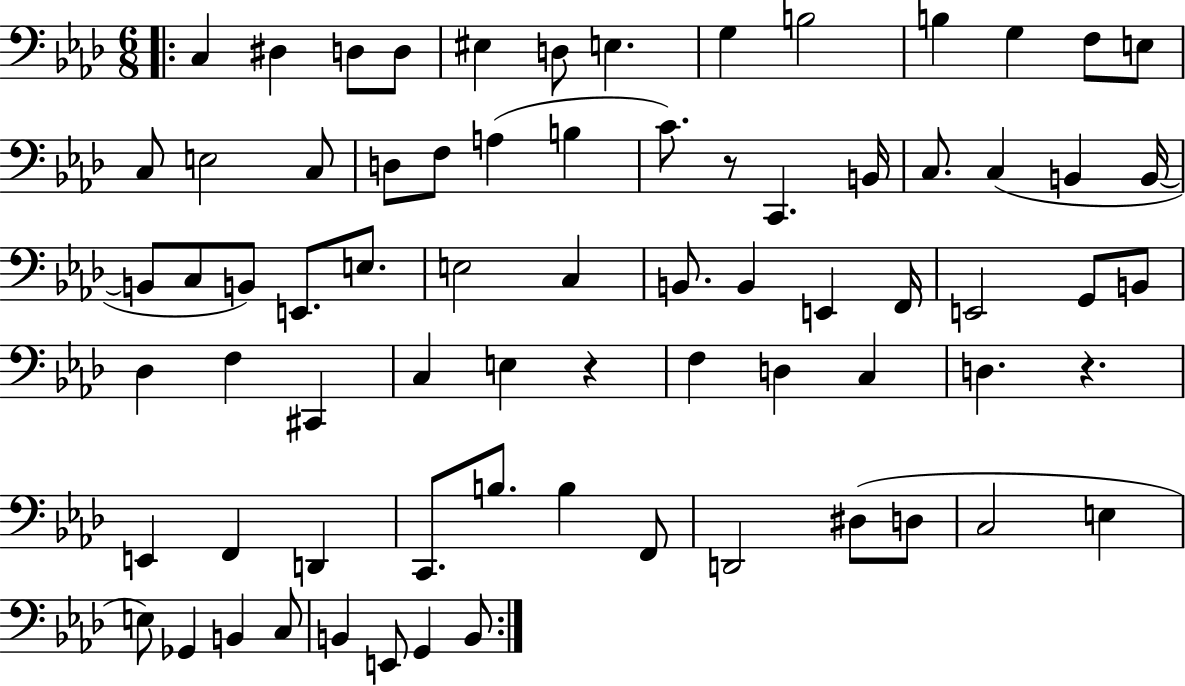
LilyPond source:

{
  \clef bass
  \numericTimeSignature
  \time 6/8
  \key aes \major
  \repeat volta 2 { \bar ".|:" c4 dis4 d8 d8 | eis4 d8 e4. | g4 b2 | b4 g4 f8 e8 | \break c8 e2 c8 | d8 f8 a4( b4 | c'8.) r8 c,4. b,16 | c8. c4( b,4 b,16~ | \break b,8 c8 b,8) e,8. e8. | e2 c4 | b,8. b,4 e,4 f,16 | e,2 g,8 b,8 | \break des4 f4 cis,4 | c4 e4 r4 | f4 d4 c4 | d4. r4. | \break e,4 f,4 d,4 | c,8. b8. b4 f,8 | d,2 dis8( d8 | c2 e4 | \break e8) ges,4 b,4 c8 | b,4 e,8 g,4 b,8 | }
}